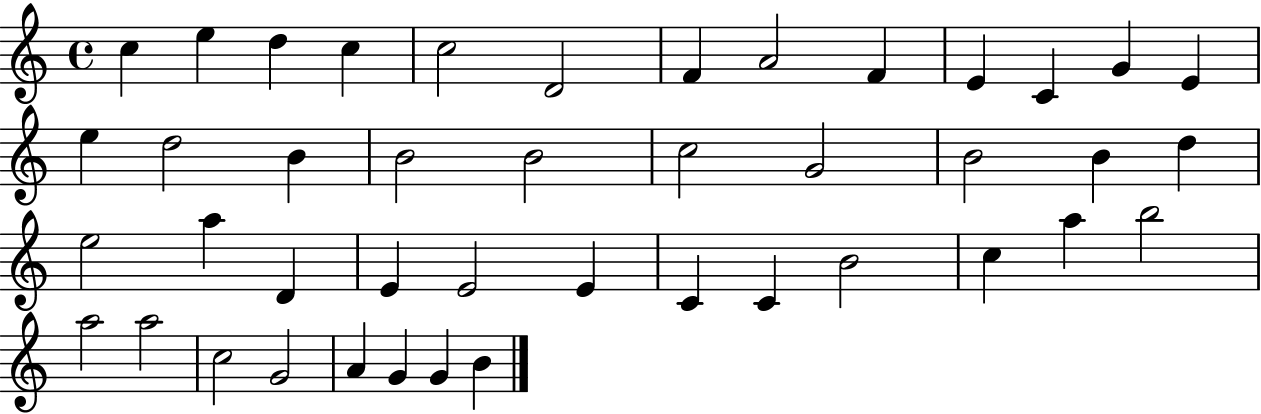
C5/q E5/q D5/q C5/q C5/h D4/h F4/q A4/h F4/q E4/q C4/q G4/q E4/q E5/q D5/h B4/q B4/h B4/h C5/h G4/h B4/h B4/q D5/q E5/h A5/q D4/q E4/q E4/h E4/q C4/q C4/q B4/h C5/q A5/q B5/h A5/h A5/h C5/h G4/h A4/q G4/q G4/q B4/q